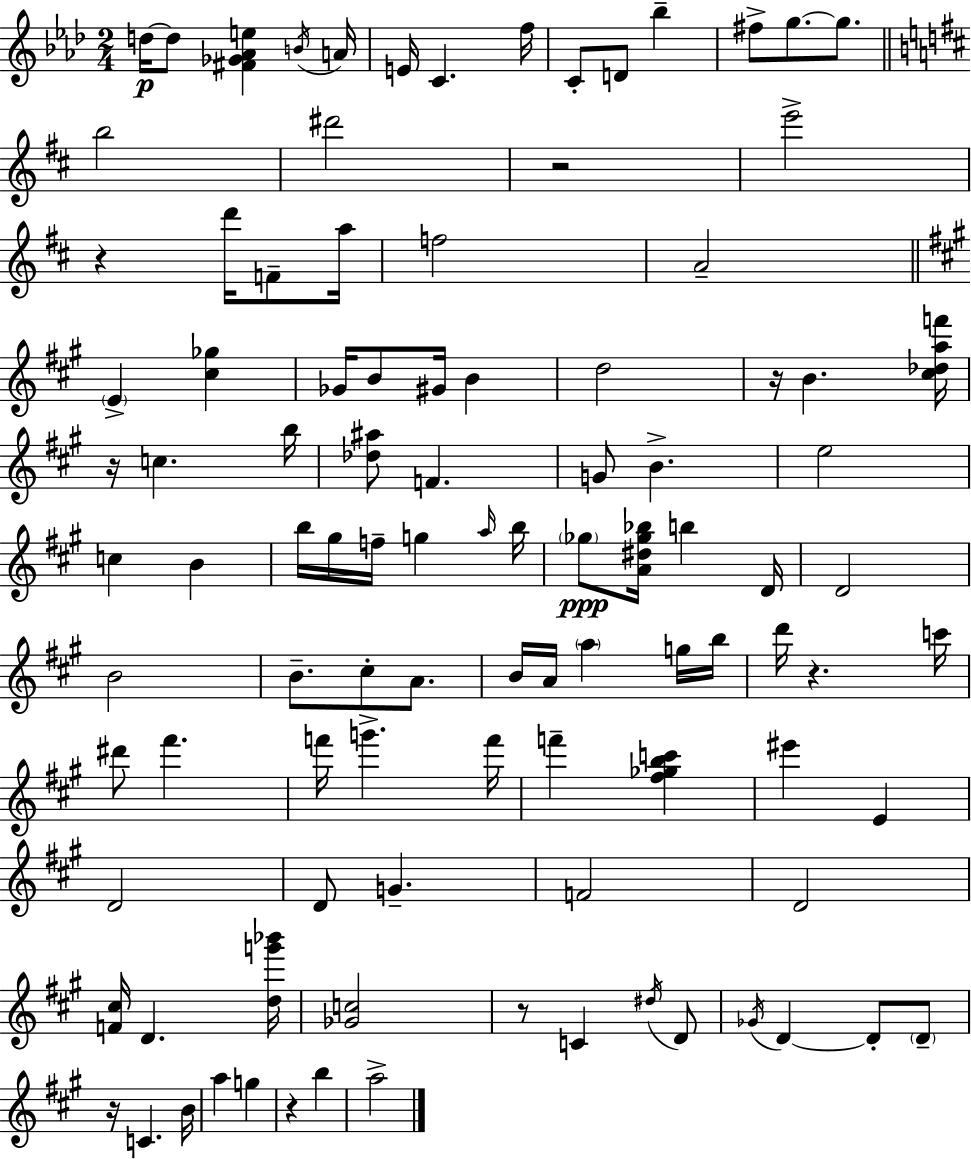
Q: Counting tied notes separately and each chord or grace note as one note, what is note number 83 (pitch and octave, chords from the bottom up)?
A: D4